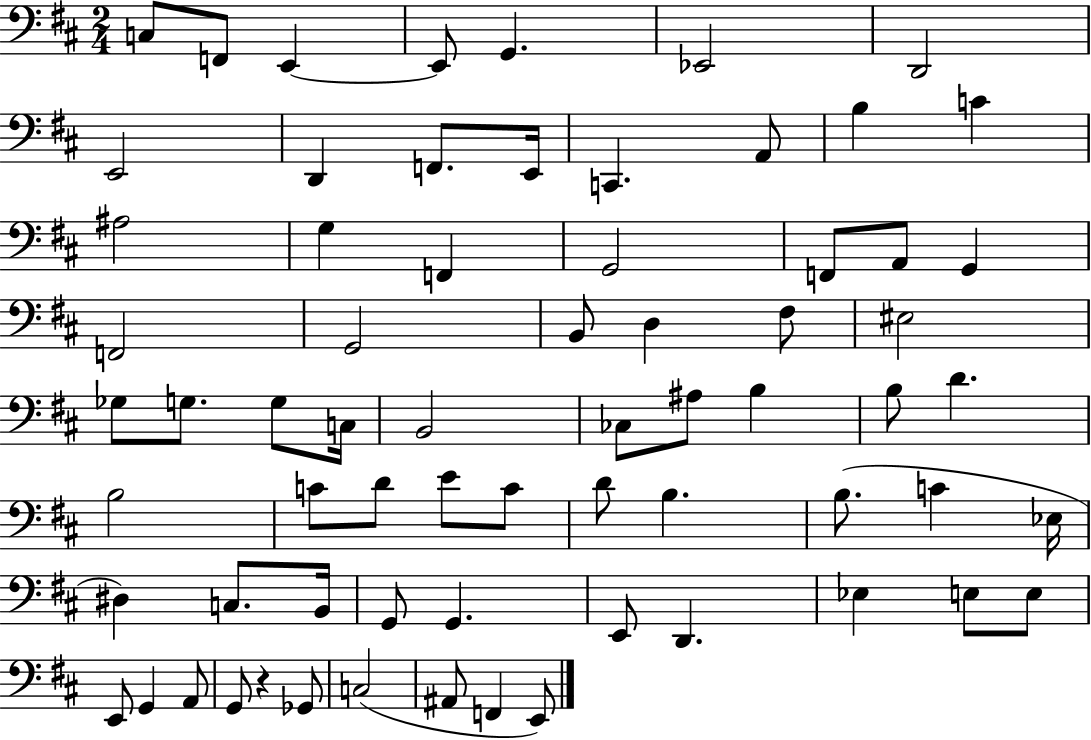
{
  \clef bass
  \numericTimeSignature
  \time 2/4
  \key d \major
  c8 f,8 e,4~ | e,8 g,4. | ees,2 | d,2 | \break e,2 | d,4 f,8. e,16 | c,4. a,8 | b4 c'4 | \break ais2 | g4 f,4 | g,2 | f,8 a,8 g,4 | \break f,2 | g,2 | b,8 d4 fis8 | eis2 | \break ges8 g8. g8 c16 | b,2 | ces8 ais8 b4 | b8 d'4. | \break b2 | c'8 d'8 e'8 c'8 | d'8 b4. | b8.( c'4 ees16 | \break dis4) c8. b,16 | g,8 g,4. | e,8 d,4. | ees4 e8 e8 | \break e,8 g,4 a,8 | g,8 r4 ges,8 | c2( | ais,8 f,4 e,8) | \break \bar "|."
}